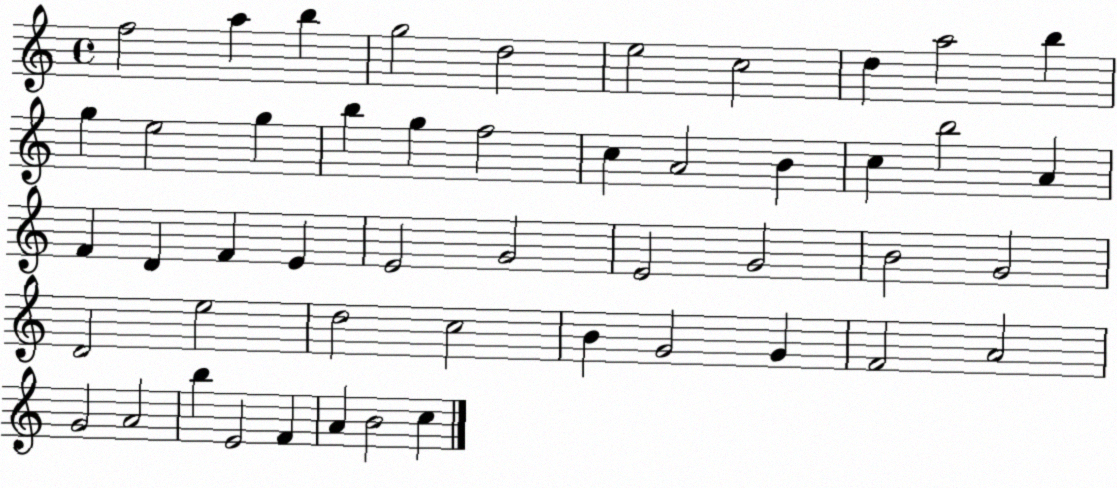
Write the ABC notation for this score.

X:1
T:
M:C
L:1/8
K:C
f4 a2 b2 | g4 d4 | e4 c4 | d2 a4 b2 |
g2 e4 g2 | b2 g2 f4 | c2 A4 B2 | c2 b4 A2 |
F2 D2 F2 E2 | E4 G4 | E4 G4 | B4 G4 |
D4 e4 | d4 c4 | B2 G4 G2 | F4 A4 |
G4 A4 | b2 E4 F2 | A2 B4 c2 |]